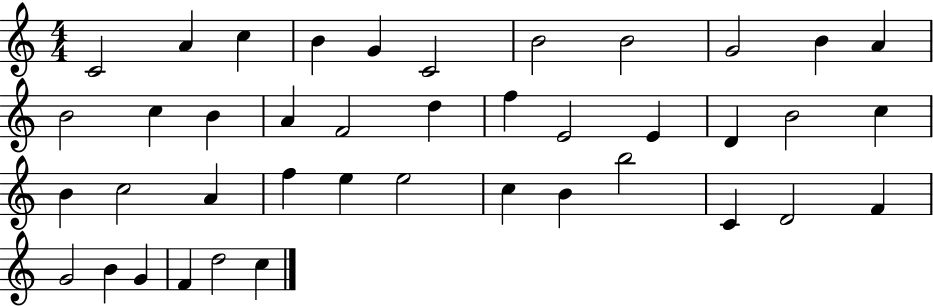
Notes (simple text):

C4/h A4/q C5/q B4/q G4/q C4/h B4/h B4/h G4/h B4/q A4/q B4/h C5/q B4/q A4/q F4/h D5/q F5/q E4/h E4/q D4/q B4/h C5/q B4/q C5/h A4/q F5/q E5/q E5/h C5/q B4/q B5/h C4/q D4/h F4/q G4/h B4/q G4/q F4/q D5/h C5/q